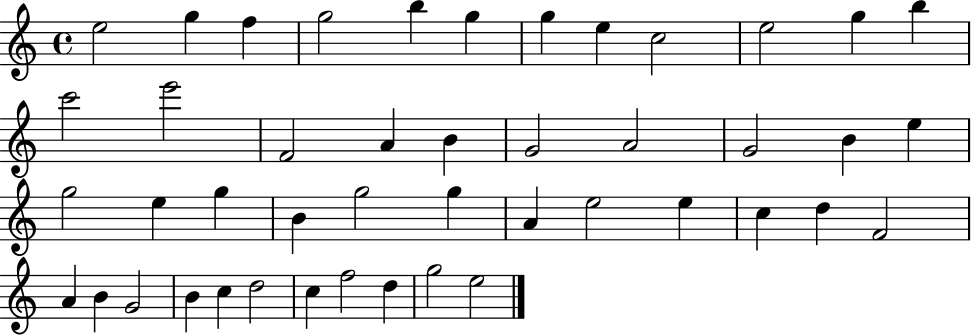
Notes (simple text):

E5/h G5/q F5/q G5/h B5/q G5/q G5/q E5/q C5/h E5/h G5/q B5/q C6/h E6/h F4/h A4/q B4/q G4/h A4/h G4/h B4/q E5/q G5/h E5/q G5/q B4/q G5/h G5/q A4/q E5/h E5/q C5/q D5/q F4/h A4/q B4/q G4/h B4/q C5/q D5/h C5/q F5/h D5/q G5/h E5/h